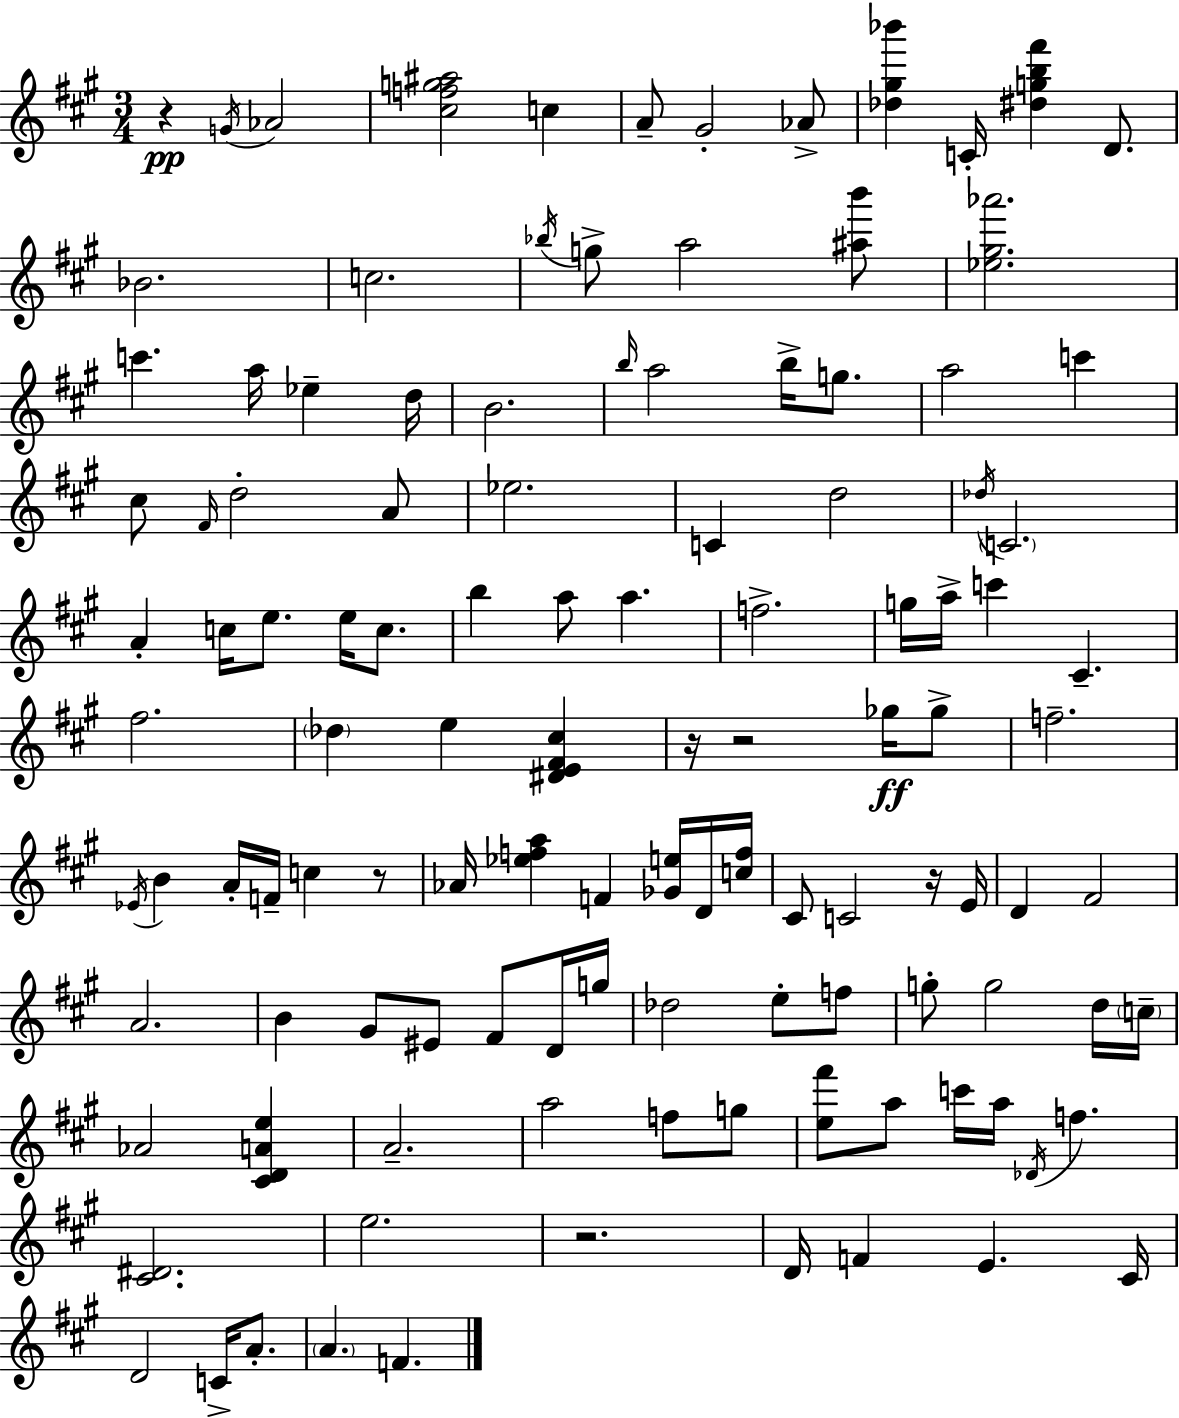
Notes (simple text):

R/q {G4/s} Ab4/h [C#5,F5,G5,A#5]/h C5/q A4/e G#4/h Ab4/e [Db5,G#5,Bb6]/q C4/s [D#5,G5,B5,F#6]/q D4/e. Bb4/h. C5/h. {Bb5/s} G5/e A5/h [A#5,B6]/e [Eb5,G#5,Ab6]/h. C6/q. A5/s Eb5/q D5/s B4/h. {B5/s} A5/h B5/s G5/e. A5/h C6/q C#5/e {F#4/s} D5/h A4/e Eb5/h. C4/q D5/h {Db5/s} C4/h. A4/q C5/s E5/e. E5/s C5/e. B5/q A5/e A5/q. F5/h. G5/s A5/s C6/q C#4/q. F#5/h. Db5/q E5/q [D#4,E4,F#4,C#5]/q R/s R/h Gb5/s Gb5/e F5/h. {Eb4/s} B4/q A4/s F4/s C5/q R/e Ab4/s [Eb5,F5,A5]/q F4/q [Gb4,E5]/s D4/s [C5,F5]/s C#4/e C4/h R/s E4/s D4/q F#4/h A4/h. B4/q G#4/e E#4/e F#4/e D4/s G5/s Db5/h E5/e F5/e G5/e G5/h D5/s C5/s Ab4/h [C#4,D4,A4,E5]/q A4/h. A5/h F5/e G5/e [E5,F#6]/e A5/e C6/s A5/s {Db4/s} F5/q. [C#4,D#4]/h. E5/h. R/h. D4/s F4/q E4/q. C#4/s D4/h C4/s A4/e. A4/q. F4/q.